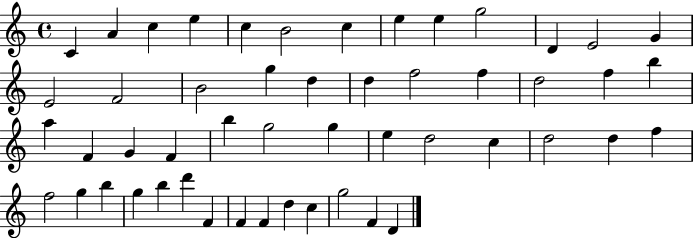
{
  \clef treble
  \time 4/4
  \defaultTimeSignature
  \key c \major
  c'4 a'4 c''4 e''4 | c''4 b'2 c''4 | e''4 e''4 g''2 | d'4 e'2 g'4 | \break e'2 f'2 | b'2 g''4 d''4 | d''4 f''2 f''4 | d''2 f''4 b''4 | \break a''4 f'4 g'4 f'4 | b''4 g''2 g''4 | e''4 d''2 c''4 | d''2 d''4 f''4 | \break f''2 g''4 b''4 | g''4 b''4 d'''4 f'4 | f'4 f'4 d''4 c''4 | g''2 f'4 d'4 | \break \bar "|."
}